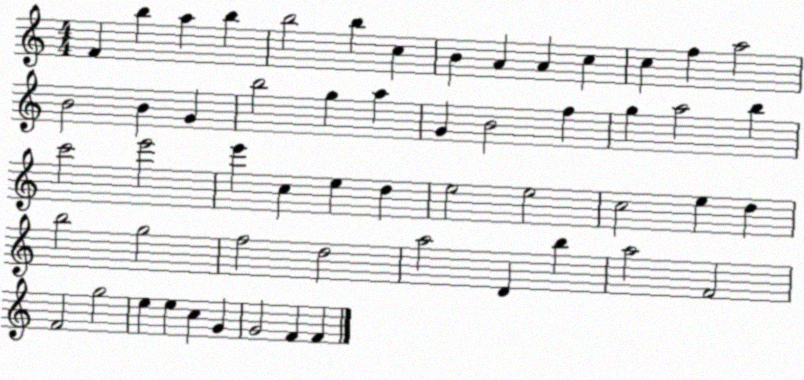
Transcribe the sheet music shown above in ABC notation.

X:1
T:
M:4/4
L:1/8
K:C
F2 b2 a2 b2 | b4 b2 c2 | B2 A2 A2 c2 | c2 f2 a4 |
B4 B2 G2 | b4 g2 a2 | G2 B4 f2 | g2 a4 b2 |
c'4 e'4 | e'2 c2 e2 d2 | e4 e4 | c4 e2 d2 |
b4 g4 | f4 d4 | a4 D2 b2 | a4 F4 |
F4 g4 | e2 e2 c2 G2 | G4 F2 F2 |]